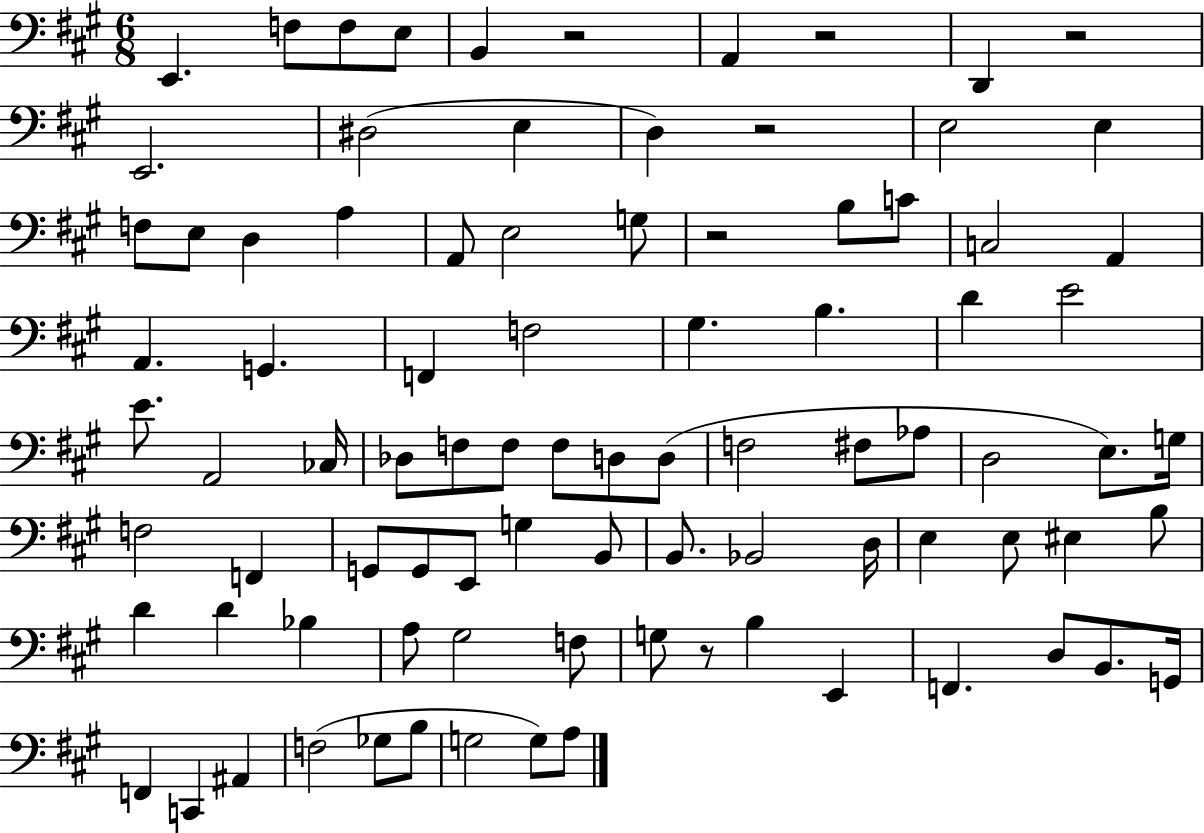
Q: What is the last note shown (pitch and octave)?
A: A3